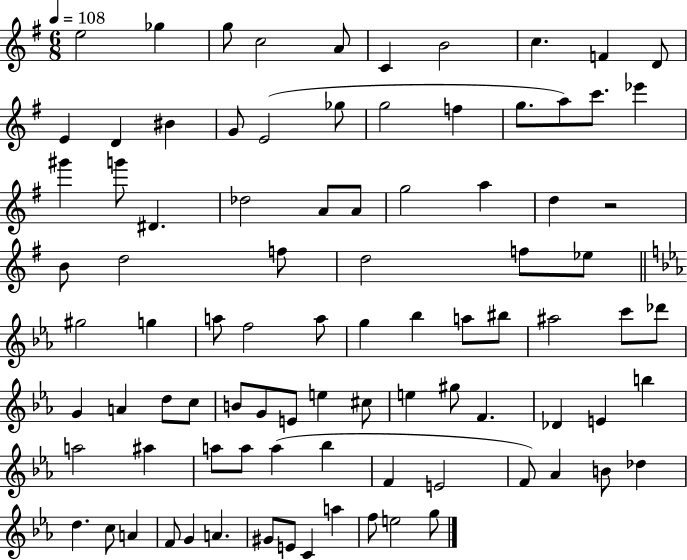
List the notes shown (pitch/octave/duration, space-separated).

E5/h Gb5/q G5/e C5/h A4/e C4/q B4/h C5/q. F4/q D4/e E4/q D4/q B#4/q G4/e E4/h Gb5/e G5/h F5/q G5/e. A5/e C6/e. Eb6/q G#6/q G6/e D#4/q. Db5/h A4/e A4/e G5/h A5/q D5/q R/h B4/e D5/h F5/e D5/h F5/e Eb5/e G#5/h G5/q A5/e F5/h A5/e G5/q Bb5/q A5/e B#5/e A#5/h C6/e Db6/e G4/q A4/q D5/e C5/e B4/e G4/e E4/e E5/q C#5/e E5/q G#5/e F4/q. Db4/q E4/q B5/q A5/h A#5/q A5/e A5/e A5/q Bb5/q F4/q E4/h F4/e Ab4/q B4/e Db5/q D5/q. C5/e A4/q F4/e G4/q A4/q. G#4/e E4/e C4/q A5/q F5/e E5/h G5/e